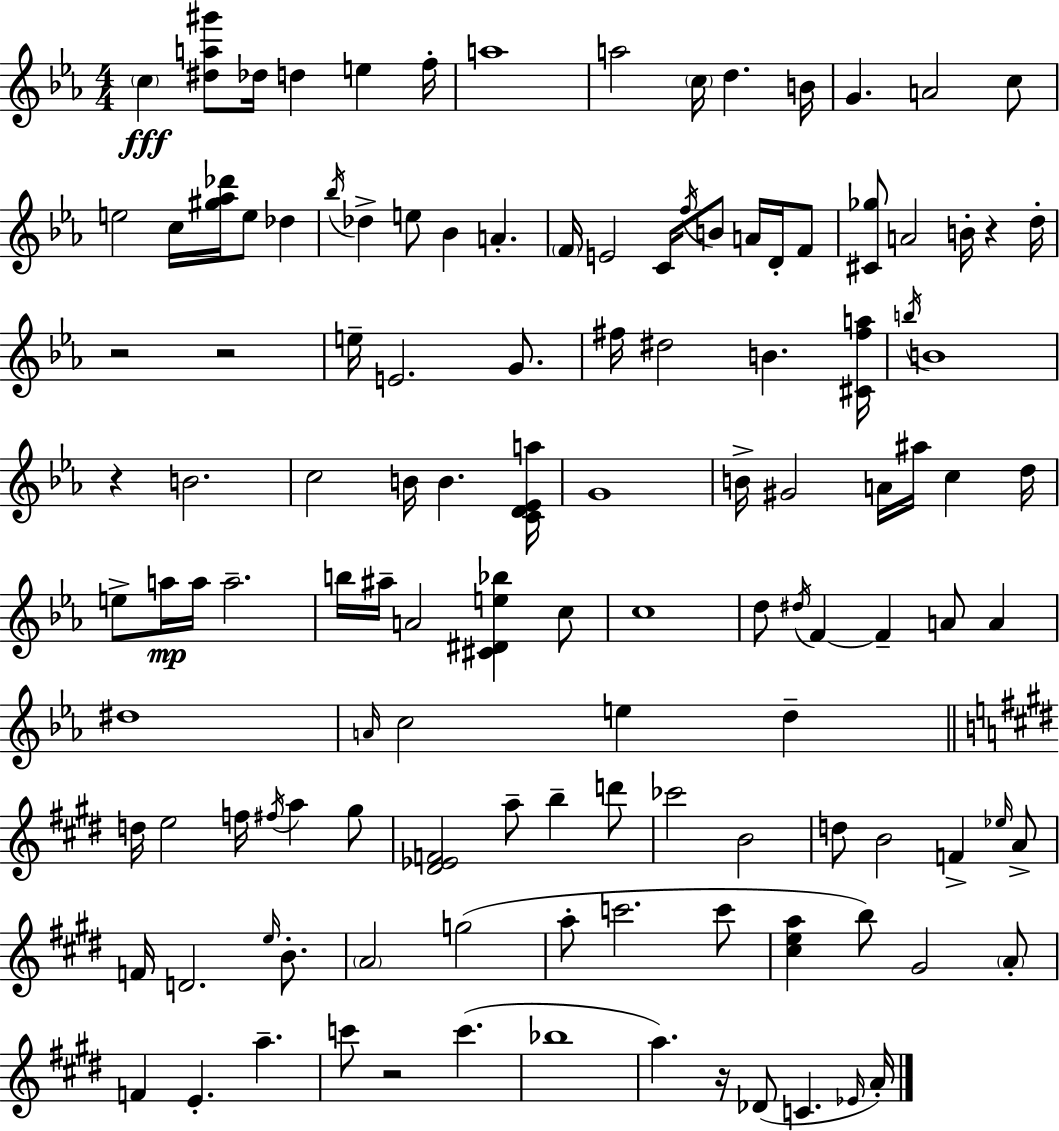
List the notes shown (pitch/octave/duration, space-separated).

C5/q [D#5,A5,G#6]/e Db5/s D5/q E5/q F5/s A5/w A5/h C5/s D5/q. B4/s G4/q. A4/h C5/e E5/h C5/s [G#5,Ab5,Db6]/s E5/e Db5/q {Bb5/s} Db5/q E5/e Bb4/q A4/q. F4/s E4/h C4/s {F5/s} B4/e A4/s D4/s F4/e [C#4,Gb5]/e A4/h B4/s R/q D5/s R/h R/h E5/s E4/h. G4/e. F#5/s D#5/h B4/q. [C#4,F#5,A5]/s {B5/s} B4/w R/q B4/h. C5/h B4/s B4/q. [C4,D4,Eb4,A5]/s G4/w B4/s G#4/h A4/s A#5/s C5/q D5/s E5/e A5/s A5/s A5/h. B5/s A#5/s A4/h [C#4,D#4,E5,Bb5]/q C5/e C5/w D5/e {D#5/s} F4/q F4/q A4/e A4/q D#5/w {A4/s} C5/h E5/q D5/q D5/s E5/h F5/s {F#5/s} A5/q G#5/e [D#4,Eb4,F4]/h A5/e B5/q D6/e Cb6/h B4/h D5/e B4/h F4/q {Eb5/s} A4/e F4/s D4/h. {E5/s} B4/e. A4/h G5/h A5/e C6/h. C6/e [C#5,E5,A5]/q B5/e G#4/h A4/e F4/q E4/q. A5/q. C6/e R/h C6/q. Bb5/w A5/q. R/s Db4/e C4/q. {Eb4/s} A4/s